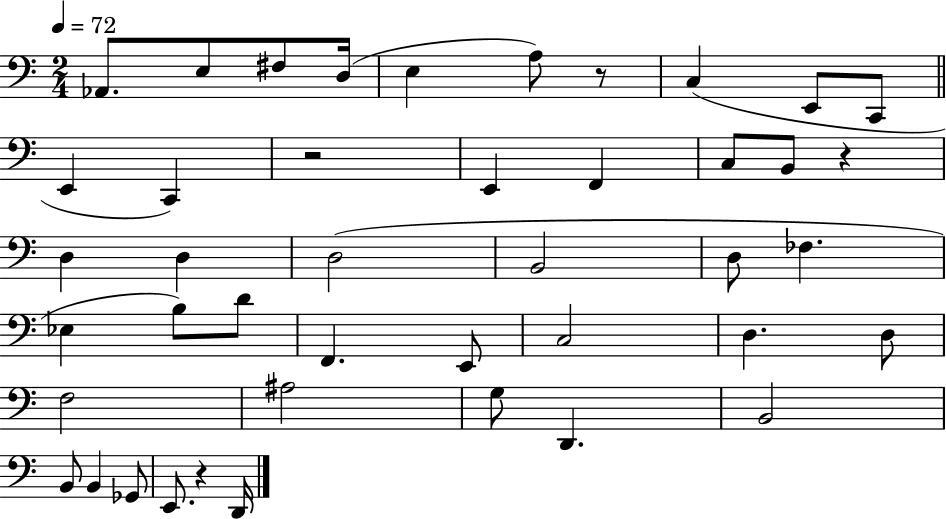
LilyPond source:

{
  \clef bass
  \numericTimeSignature
  \time 2/4
  \key c \major
  \tempo 4 = 72
  aes,8. e8 fis8 d16( | e4 a8) r8 | c4( e,8 c,8 | \bar "||" \break \key c \major e,4 c,4) | r2 | e,4 f,4 | c8 b,8 r4 | \break d4 d4 | d2( | b,2 | d8 fes4. | \break ees4 b8) d'8 | f,4. e,8 | c2 | d4. d8 | \break f2 | ais2 | g8 d,4. | b,2 | \break b,8 b,4 ges,8 | e,8. r4 d,16 | \bar "|."
}